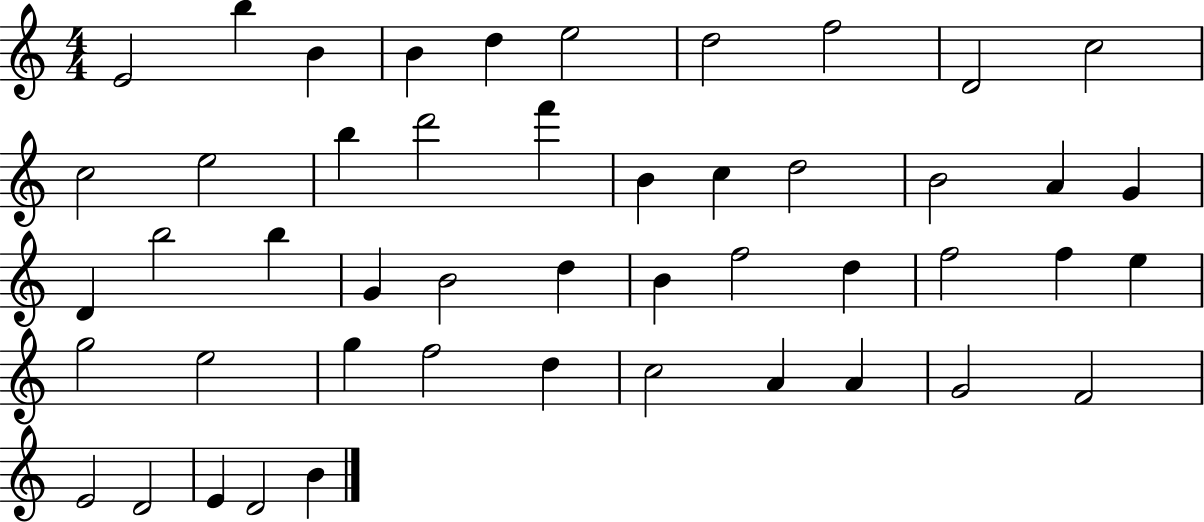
{
  \clef treble
  \numericTimeSignature
  \time 4/4
  \key c \major
  e'2 b''4 b'4 | b'4 d''4 e''2 | d''2 f''2 | d'2 c''2 | \break c''2 e''2 | b''4 d'''2 f'''4 | b'4 c''4 d''2 | b'2 a'4 g'4 | \break d'4 b''2 b''4 | g'4 b'2 d''4 | b'4 f''2 d''4 | f''2 f''4 e''4 | \break g''2 e''2 | g''4 f''2 d''4 | c''2 a'4 a'4 | g'2 f'2 | \break e'2 d'2 | e'4 d'2 b'4 | \bar "|."
}